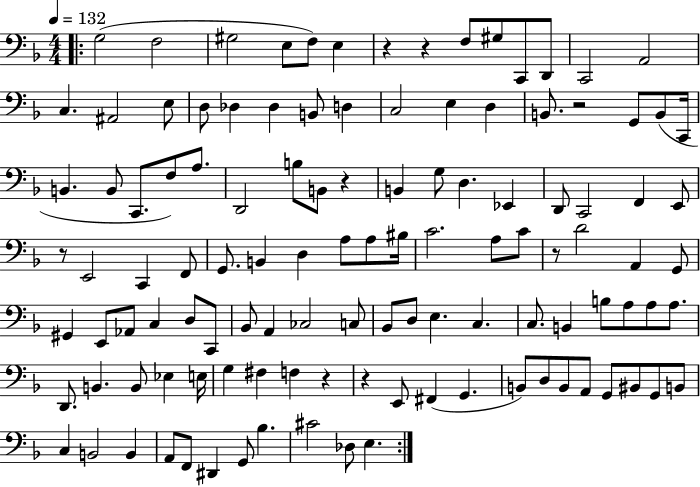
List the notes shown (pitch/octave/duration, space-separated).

G3/h F3/h G#3/h E3/e F3/e E3/q R/q R/q F3/e G#3/e C2/e D2/e C2/h A2/h C3/q. A#2/h E3/e D3/e Db3/q Db3/q B2/e D3/q C3/h E3/q D3/q B2/e. R/h G2/e B2/e C2/s B2/q. B2/e C2/e. F3/e A3/e. D2/h B3/e B2/e R/q B2/q G3/e D3/q. Eb2/q D2/e C2/h F2/q E2/e R/e E2/h C2/q F2/e G2/e. B2/q D3/q A3/e A3/e B#3/s C4/h. A3/e C4/e R/e D4/h A2/q G2/e G#2/q E2/e Ab2/e C3/q D3/e C2/e Bb2/e A2/q Cb3/h C3/e Bb2/e D3/e E3/q. C3/q. C3/e. B2/q B3/e A3/e A3/e A3/e. D2/e. B2/q. B2/e Eb3/q E3/s G3/q F#3/q F3/q R/q R/q E2/e F#2/q G2/q. B2/e D3/e B2/e A2/e G2/e B#2/e G2/e B2/e C3/q B2/h B2/q A2/e F2/e D#2/q G2/e Bb3/q. C#4/h Db3/e E3/q.